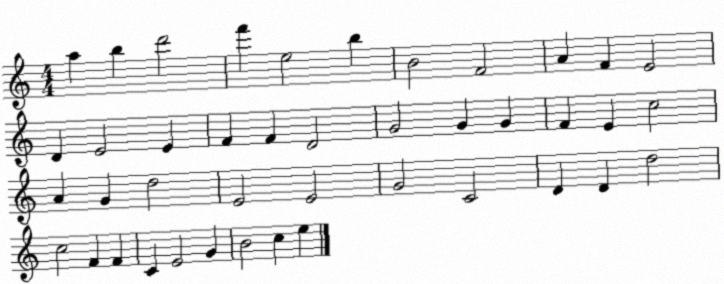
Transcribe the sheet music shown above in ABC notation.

X:1
T:
M:4/4
L:1/8
K:C
a2 b2 d'4 | f'2 e4 b2 | B4 F4 | A2 F2 E4 |
D2 E4 E2 | F2 F2 D4 | G4 G2 G2 | F2 E2 c4 |
A2 G2 d4 | E4 E4 | G4 C4 | D2 D2 d4 |
c4 F2 F2 | C2 E4 G2 | B4 c2 e2 |]